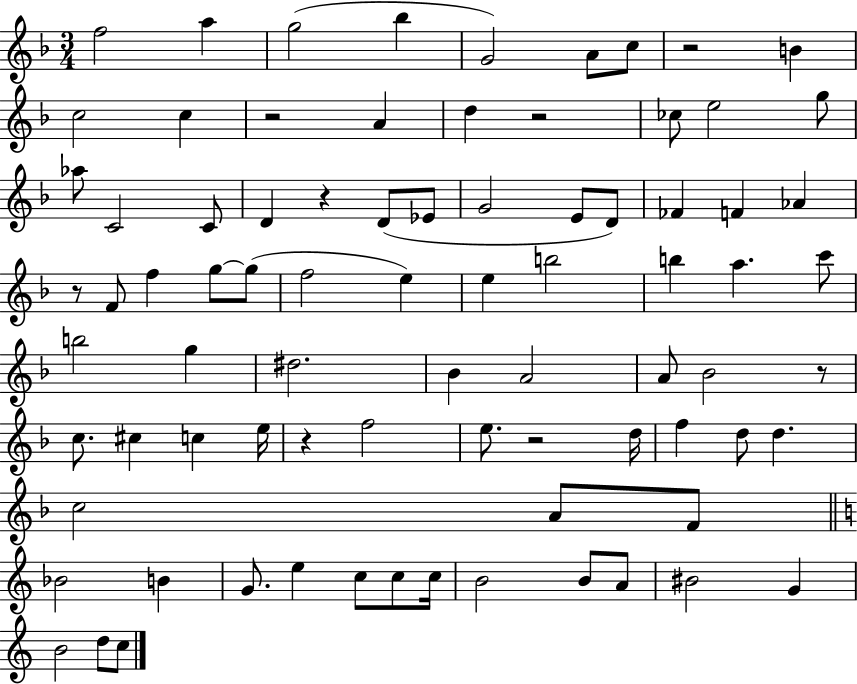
F5/h A5/q G5/h Bb5/q G4/h A4/e C5/e R/h B4/q C5/h C5/q R/h A4/q D5/q R/h Cb5/e E5/h G5/e Ab5/e C4/h C4/e D4/q R/q D4/e Eb4/e G4/h E4/e D4/e Fb4/q F4/q Ab4/q R/e F4/e F5/q G5/e G5/e F5/h E5/q E5/q B5/h B5/q A5/q. C6/e B5/h G5/q D#5/h. Bb4/q A4/h A4/e Bb4/h R/e C5/e. C#5/q C5/q E5/s R/q F5/h E5/e. R/h D5/s F5/q D5/e D5/q. C5/h A4/e F4/e Bb4/h B4/q G4/e. E5/q C5/e C5/e C5/s B4/h B4/e A4/e B#4/h G4/q B4/h D5/e C5/e